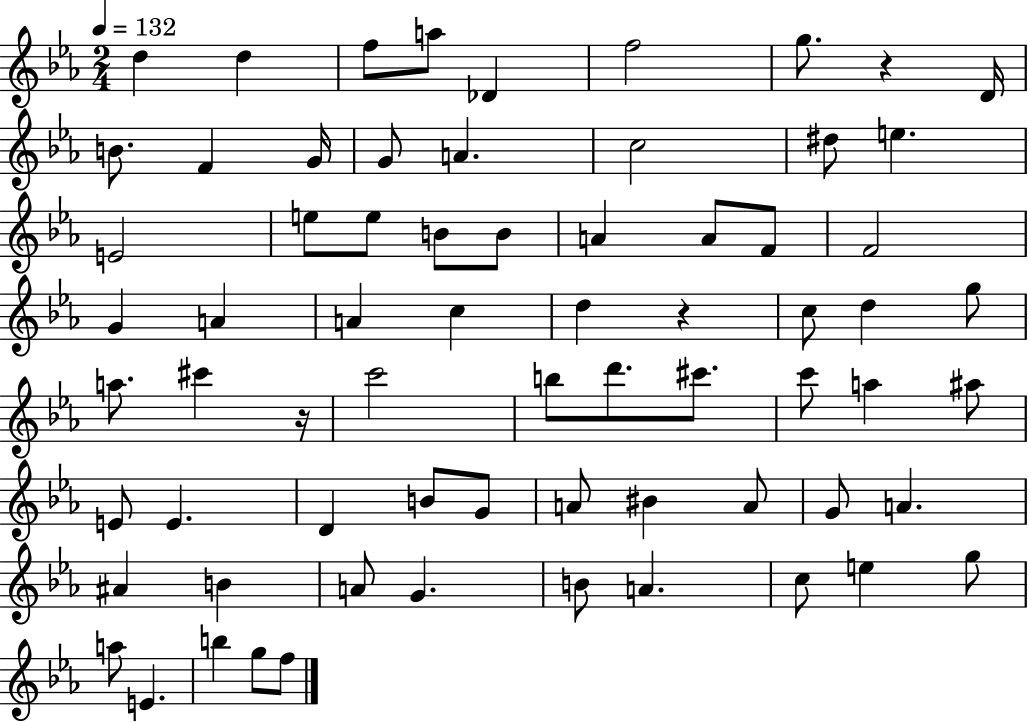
X:1
T:
M:2/4
L:1/8
Q:1/4=132
K:Eb
d2 d2 | f =a _D2 | f4 | g3/2 z2 D/2 |
=B3/2 F2 G/2 | G =A3 | c4 | ^d =e3 |
=E4 | =e =e =B =B | =A2 =A F | F4 |
G2 =A2 | =A2 c2 | d2 z2 | c d2 g |
=a3/2 ^c'2 z/2 | c'4 | =b d'3/2 ^c'3/2 | c' =a2 ^a |
=E =E3 | D2 =B G | =A ^B2 =A | G =A3 |
^A2 =B2 | =A G3 | =B =A3 | c =e2 g |
=a =E3 | =b2 g f |]